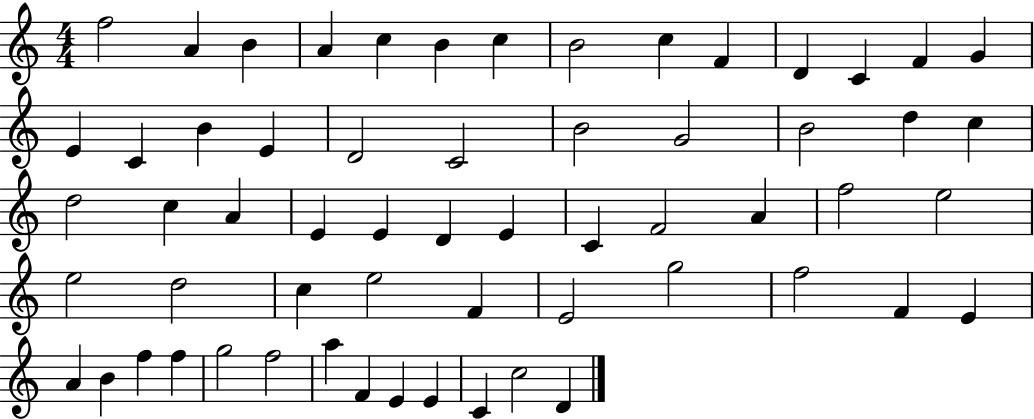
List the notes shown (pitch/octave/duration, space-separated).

F5/h A4/q B4/q A4/q C5/q B4/q C5/q B4/h C5/q F4/q D4/q C4/q F4/q G4/q E4/q C4/q B4/q E4/q D4/h C4/h B4/h G4/h B4/h D5/q C5/q D5/h C5/q A4/q E4/q E4/q D4/q E4/q C4/q F4/h A4/q F5/h E5/h E5/h D5/h C5/q E5/h F4/q E4/h G5/h F5/h F4/q E4/q A4/q B4/q F5/q F5/q G5/h F5/h A5/q F4/q E4/q E4/q C4/q C5/h D4/q